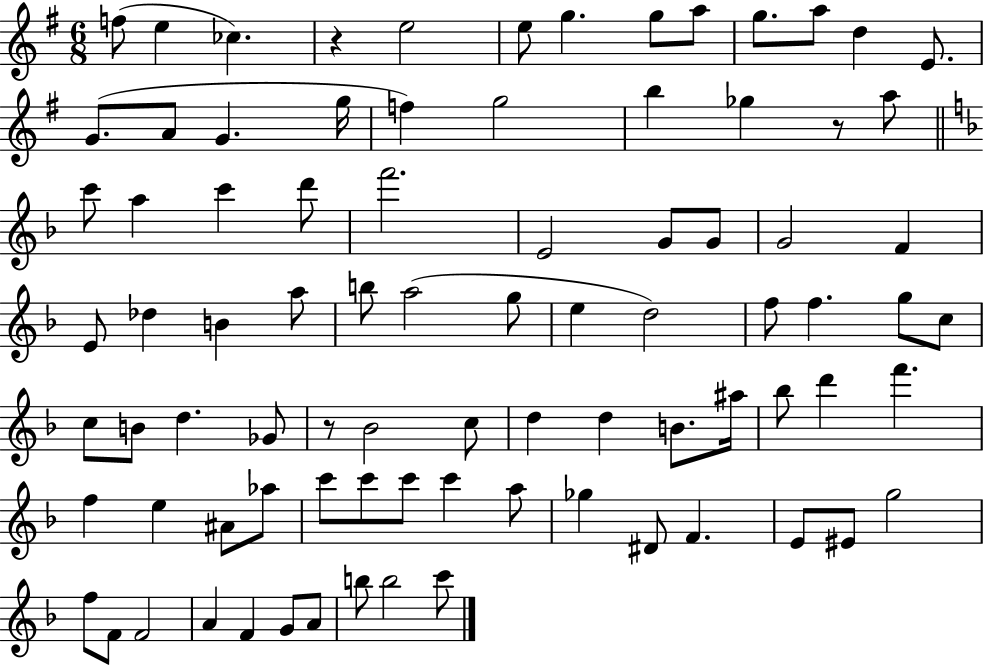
{
  \clef treble
  \numericTimeSignature
  \time 6/8
  \key g \major
  f''8( e''4 ces''4.) | r4 e''2 | e''8 g''4. g''8 a''8 | g''8. a''8 d''4 e'8. | \break g'8.( a'8 g'4. g''16 | f''4) g''2 | b''4 ges''4 r8 a''8 | \bar "||" \break \key d \minor c'''8 a''4 c'''4 d'''8 | f'''2. | e'2 g'8 g'8 | g'2 f'4 | \break e'8 des''4 b'4 a''8 | b''8 a''2( g''8 | e''4 d''2) | f''8 f''4. g''8 c''8 | \break c''8 b'8 d''4. ges'8 | r8 bes'2 c''8 | d''4 d''4 b'8. ais''16 | bes''8 d'''4 f'''4. | \break f''4 e''4 ais'8 aes''8 | c'''8 c'''8 c'''8 c'''4 a''8 | ges''4 dis'8 f'4. | e'8 eis'8 g''2 | \break f''8 f'8 f'2 | a'4 f'4 g'8 a'8 | b''8 b''2 c'''8 | \bar "|."
}